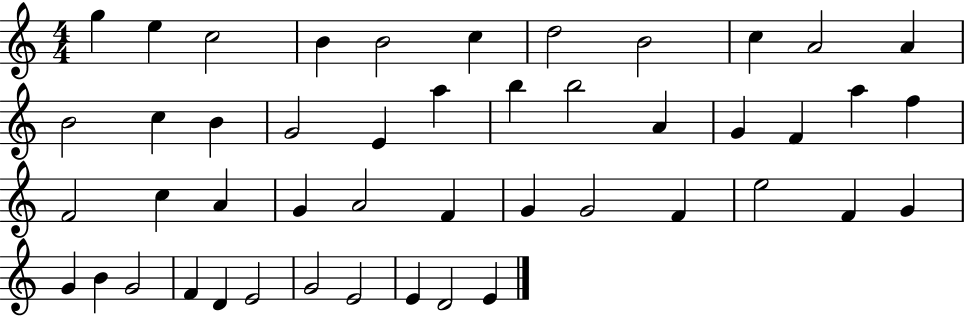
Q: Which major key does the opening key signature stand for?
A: C major